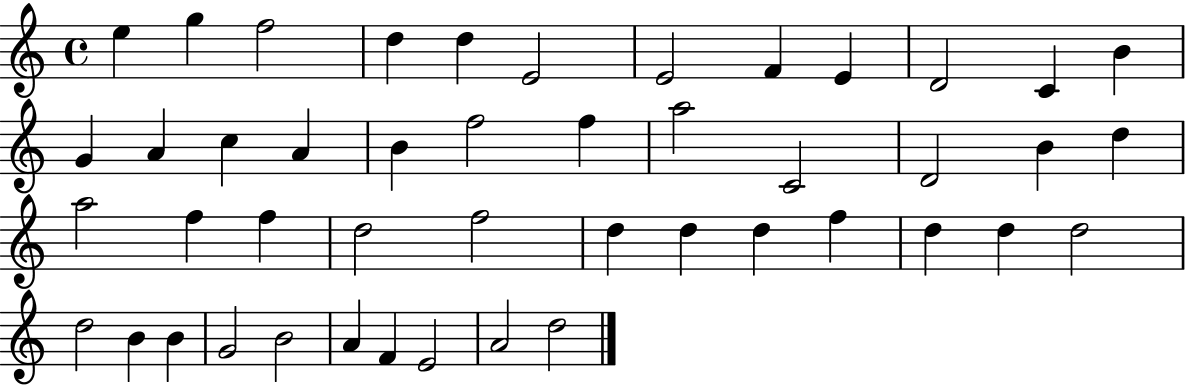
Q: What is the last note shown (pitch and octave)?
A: D5